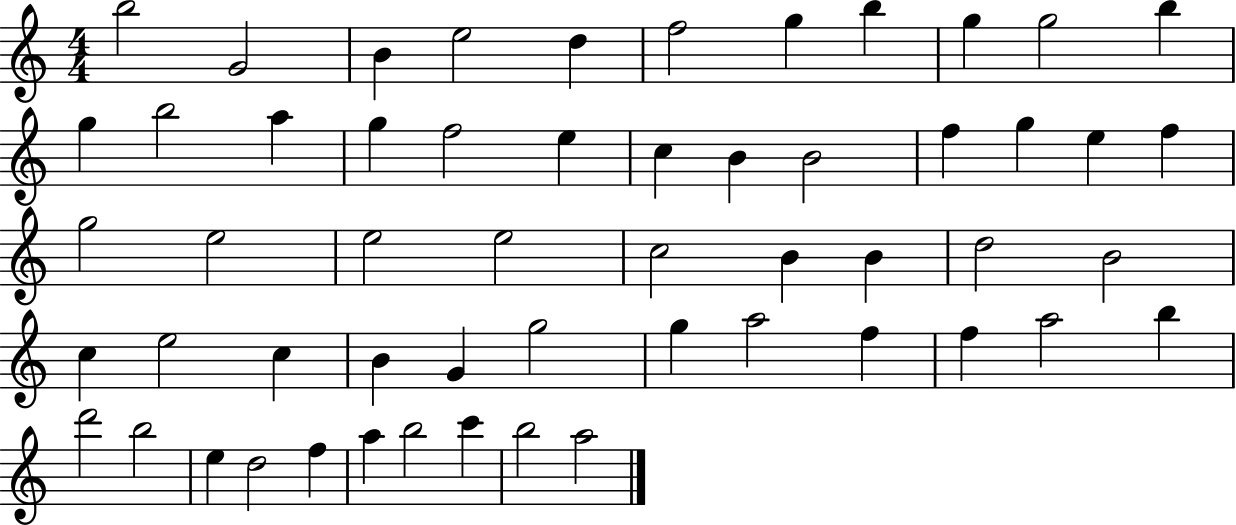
{
  \clef treble
  \numericTimeSignature
  \time 4/4
  \key c \major
  b''2 g'2 | b'4 e''2 d''4 | f''2 g''4 b''4 | g''4 g''2 b''4 | \break g''4 b''2 a''4 | g''4 f''2 e''4 | c''4 b'4 b'2 | f''4 g''4 e''4 f''4 | \break g''2 e''2 | e''2 e''2 | c''2 b'4 b'4 | d''2 b'2 | \break c''4 e''2 c''4 | b'4 g'4 g''2 | g''4 a''2 f''4 | f''4 a''2 b''4 | \break d'''2 b''2 | e''4 d''2 f''4 | a''4 b''2 c'''4 | b''2 a''2 | \break \bar "|."
}